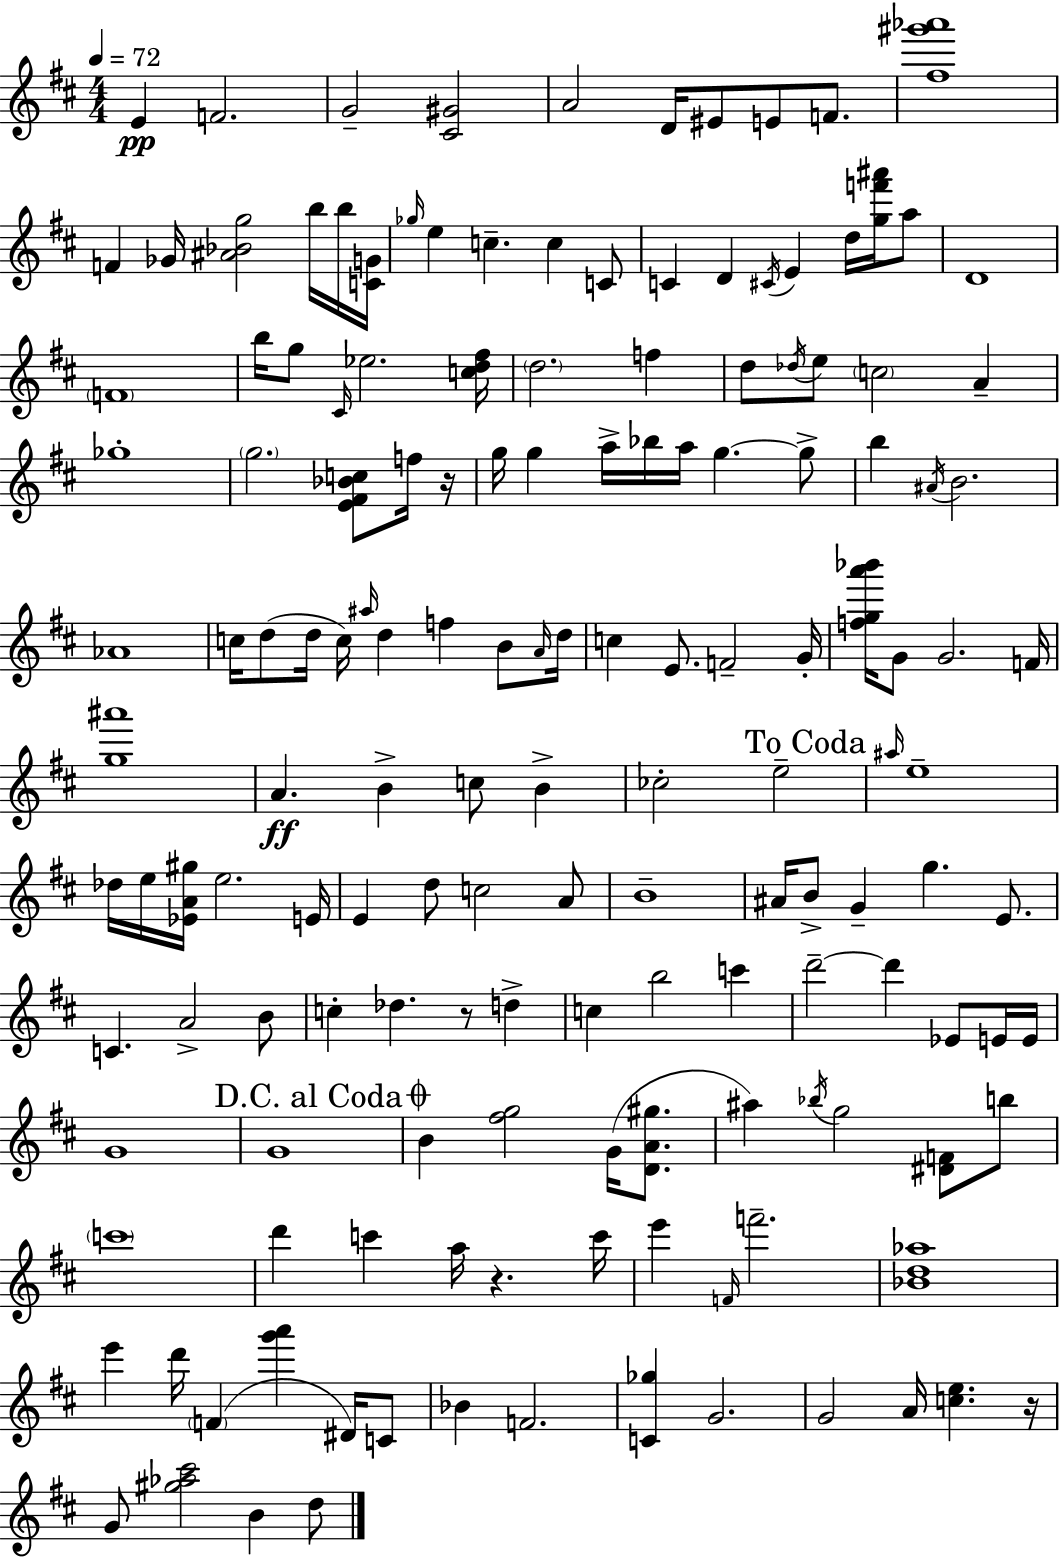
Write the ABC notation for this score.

X:1
T:
M:4/4
L:1/8
Q:1/4=72
K:D
!pp!E2 =F6 | !tenuto!G4 [C^G]4 | A4 D/2 ^E =E =F3/2 | [f^g'_a']8 |
=F2 _G/2 [^A_B=g]4 =b/2 =b/2 [=C=G]/2 | {_g/2} e2 !tenuto!=c3 =c2 =C | =C2 D2 {/^C/2} E2 d/2 [g=f'^a']/2 =a | D8 |
=F8 | b/2 g {C/2} _e6 [=cdf]/2 | d6 =f2 | d {/_d/2} e =c4 !tenuto!A2 |
._g8 | g6 [EF_B=c] =f/2 z/2 | g/2 g2 !accent!a/2 _b/2 a/2 g3- !accent!g | b2 {/^A/2} B6 |
_A8 | =c/2 (d d/2 =c/2) {^a/2} d2 =f2 B {=A/2} d/2 | =c2 E3/2 !tenuto!=F4 .G/2 | [=fga'_b']/2 G G6 =F/2 |
[g^a']8 | !ff!A3 !accent!B2 =c !accent!B2 | ._c4 !tenuto!e4 "^To Coda"| {^a/2} !tenuto!e8 |
_d/2 e/2 [_EA^g]/2 =e6 =E/2 | E2 d =c4 A | !tenuto!B8 | ^A/2 !accent!B !tenuto!G2 g3 E3/2 |
=C3 !accent!A4 B | .=c2 _d3 z !accent!=d2 | =c2 b4 =c'2 | !tenuto!d'4- d'2 _E =E/2 =E/2 |
G8 | G8 "^D.C. al Coda"| !coda!B2 [fg]4 (G/2 [DA^g]3/2 | ^a2) {/_b/2} g4 [^D=F] =b |
=c'8 | d'2 =c'2 a/2 z3 =c'/2 | e'2 {=F/2} !tenuto!=f'6 | [_Bd_a]8 |
e'2 d'/2 (=F2 [g'a']2 ^D/2) =C | _B2 =F6 | [=C_g]2 =G6 | G4 A/2 [=ce]3 z/2 |
G [^g_ac']4 B2 d |]